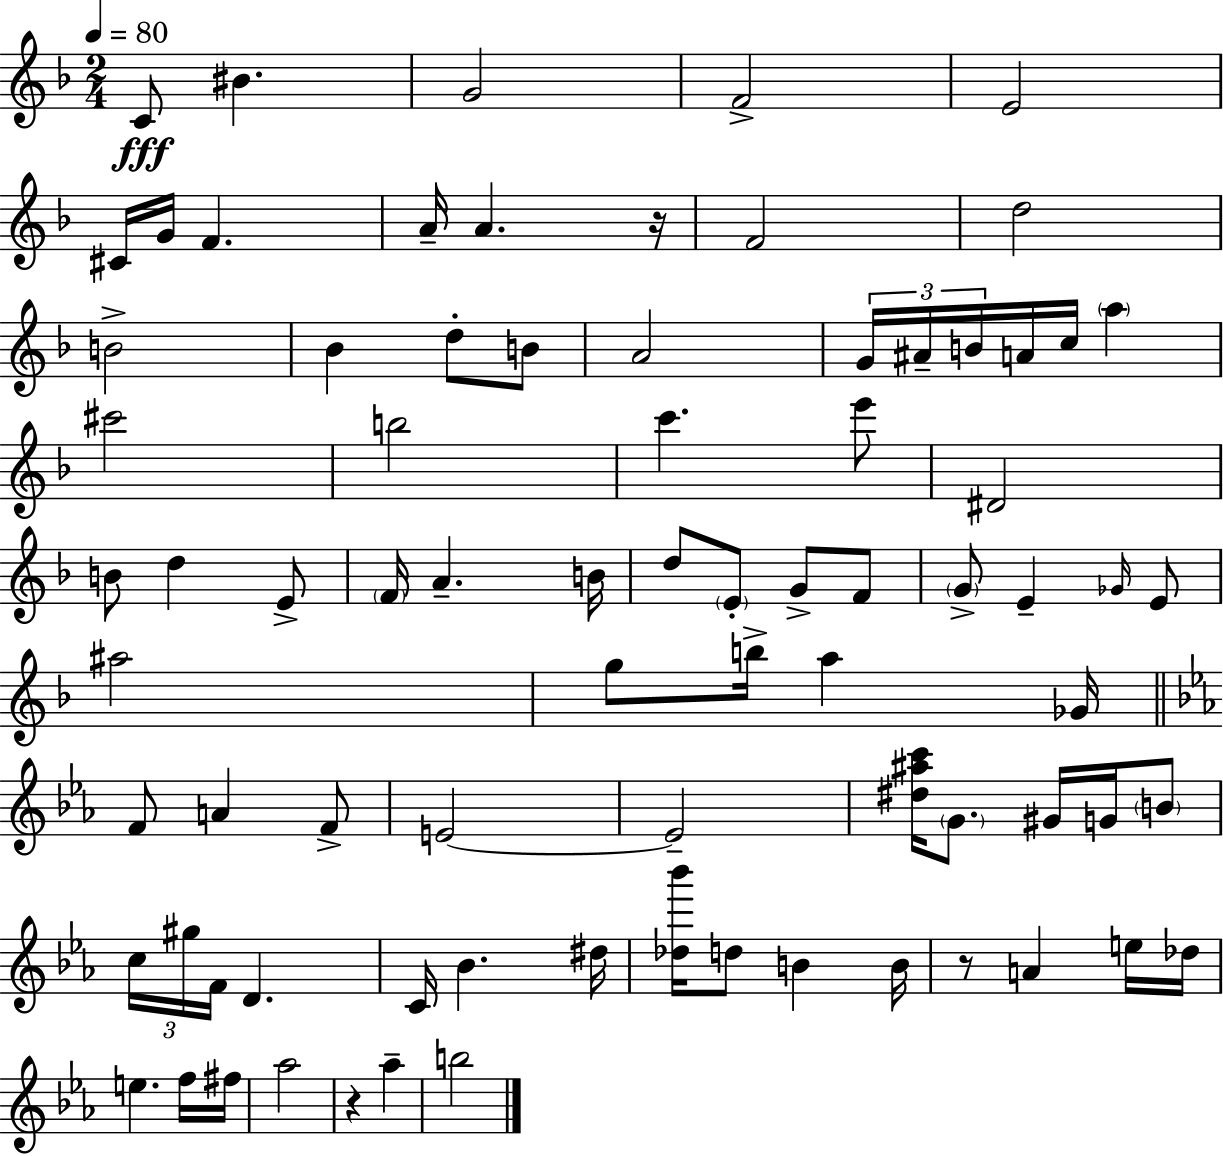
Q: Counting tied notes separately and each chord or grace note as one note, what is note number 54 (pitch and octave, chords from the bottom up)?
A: G4